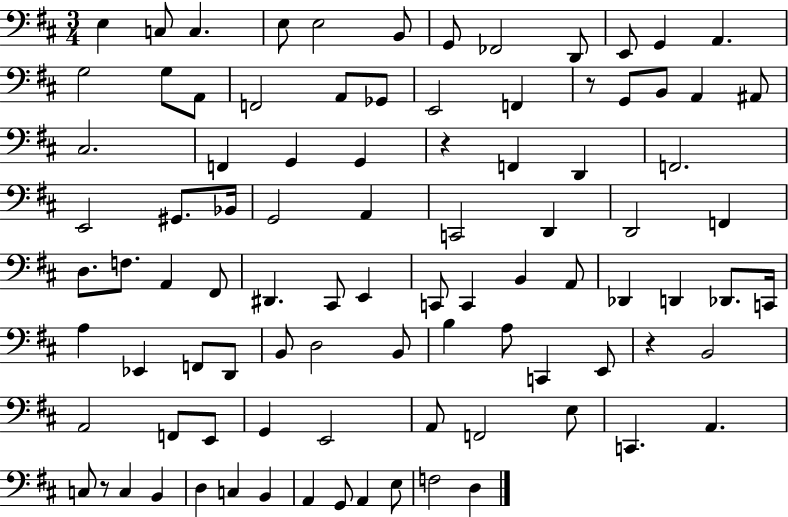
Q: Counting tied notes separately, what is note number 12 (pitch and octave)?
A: A2